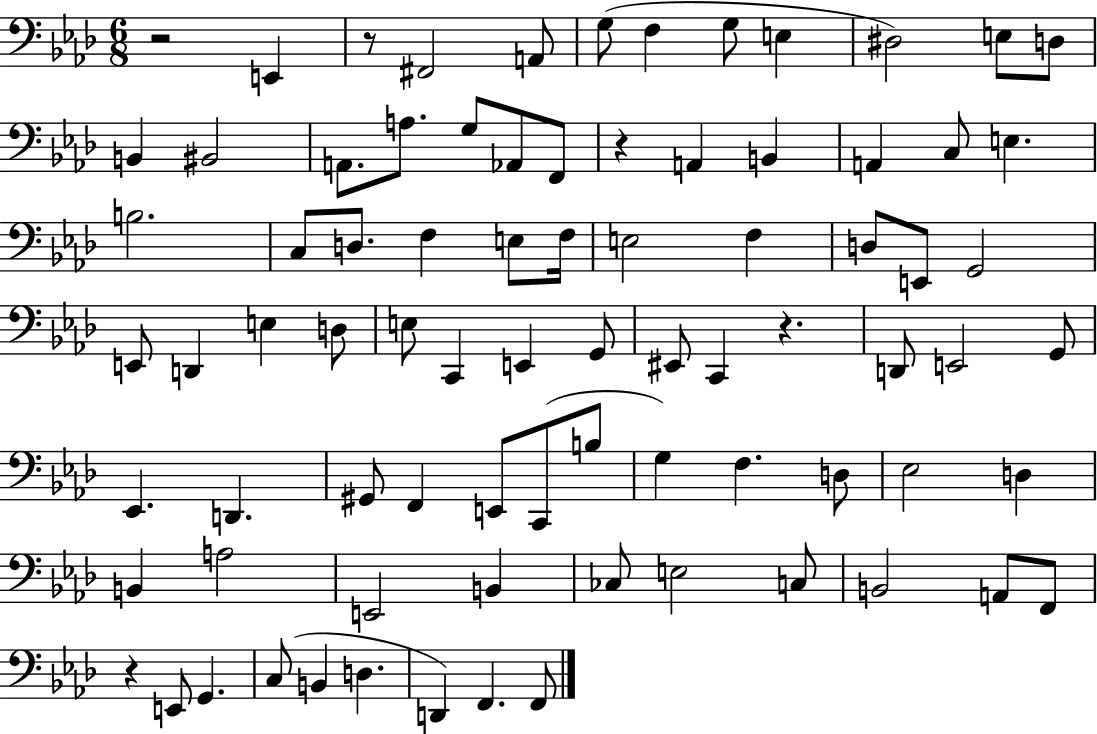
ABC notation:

X:1
T:
M:6/8
L:1/8
K:Ab clef=bass
z4 =E,,2 | z ^F,,4 =A,, | (G, F,2 G, =E,2 | ^D,4) =E, =D, |
=B,,2 ^B,,4 | =A,,3/2 =A,3/2 G, _A,, F,, | z2 =A,,2 =B,,2 | =A,,2 C, =E,3 |
=B,6 | C, =D,3/2 F,2 =E, F,/2 | =E,4 F,2 | =D, =E,, G,,4 |
=E,, =D,,2 =E,2 =D, | =E, C,,2 =E,,2 G,, | ^E,, C,,2 z3 | =D,, =E,,4 G,, |
E,,3 =D,,3 | ^G,, F,,2 =E,, (C,, =B, | G,2) F,3 =D, | E,4 =D,2 |
=B,,2 =A,4 | =E,,4 =B,,2 | _C, =E,4 =C, | =B,,4 =A,, F,, |
z2 =E,, G,,3 | (C, =B,,2 =D,3 | =D,,2) F,,3 F,, |]